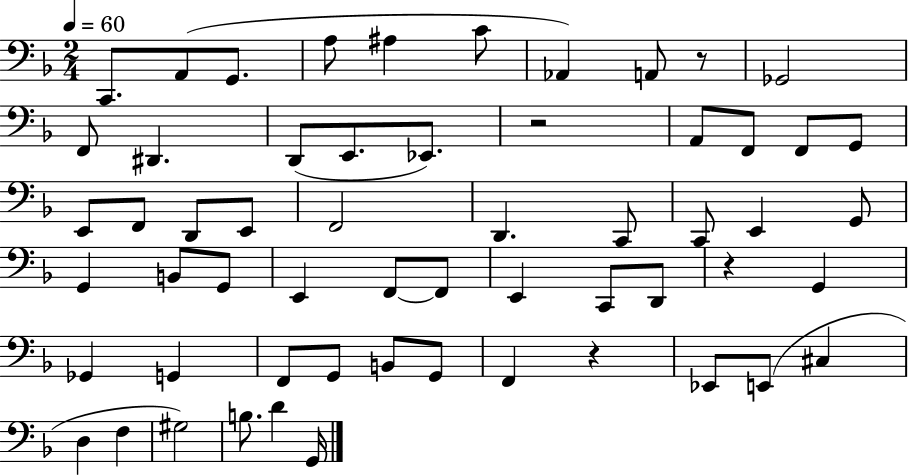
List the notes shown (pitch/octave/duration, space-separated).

C2/e. A2/e G2/e. A3/e A#3/q C4/e Ab2/q A2/e R/e Gb2/h F2/e D#2/q. D2/e E2/e. Eb2/e. R/h A2/e F2/e F2/e G2/e E2/e F2/e D2/e E2/e F2/h D2/q. C2/e C2/e E2/q G2/e G2/q B2/e G2/e E2/q F2/e F2/e E2/q C2/e D2/e R/q G2/q Gb2/q G2/q F2/e G2/e B2/e G2/e F2/q R/q Eb2/e E2/e C#3/q D3/q F3/q G#3/h B3/e. D4/q G2/s